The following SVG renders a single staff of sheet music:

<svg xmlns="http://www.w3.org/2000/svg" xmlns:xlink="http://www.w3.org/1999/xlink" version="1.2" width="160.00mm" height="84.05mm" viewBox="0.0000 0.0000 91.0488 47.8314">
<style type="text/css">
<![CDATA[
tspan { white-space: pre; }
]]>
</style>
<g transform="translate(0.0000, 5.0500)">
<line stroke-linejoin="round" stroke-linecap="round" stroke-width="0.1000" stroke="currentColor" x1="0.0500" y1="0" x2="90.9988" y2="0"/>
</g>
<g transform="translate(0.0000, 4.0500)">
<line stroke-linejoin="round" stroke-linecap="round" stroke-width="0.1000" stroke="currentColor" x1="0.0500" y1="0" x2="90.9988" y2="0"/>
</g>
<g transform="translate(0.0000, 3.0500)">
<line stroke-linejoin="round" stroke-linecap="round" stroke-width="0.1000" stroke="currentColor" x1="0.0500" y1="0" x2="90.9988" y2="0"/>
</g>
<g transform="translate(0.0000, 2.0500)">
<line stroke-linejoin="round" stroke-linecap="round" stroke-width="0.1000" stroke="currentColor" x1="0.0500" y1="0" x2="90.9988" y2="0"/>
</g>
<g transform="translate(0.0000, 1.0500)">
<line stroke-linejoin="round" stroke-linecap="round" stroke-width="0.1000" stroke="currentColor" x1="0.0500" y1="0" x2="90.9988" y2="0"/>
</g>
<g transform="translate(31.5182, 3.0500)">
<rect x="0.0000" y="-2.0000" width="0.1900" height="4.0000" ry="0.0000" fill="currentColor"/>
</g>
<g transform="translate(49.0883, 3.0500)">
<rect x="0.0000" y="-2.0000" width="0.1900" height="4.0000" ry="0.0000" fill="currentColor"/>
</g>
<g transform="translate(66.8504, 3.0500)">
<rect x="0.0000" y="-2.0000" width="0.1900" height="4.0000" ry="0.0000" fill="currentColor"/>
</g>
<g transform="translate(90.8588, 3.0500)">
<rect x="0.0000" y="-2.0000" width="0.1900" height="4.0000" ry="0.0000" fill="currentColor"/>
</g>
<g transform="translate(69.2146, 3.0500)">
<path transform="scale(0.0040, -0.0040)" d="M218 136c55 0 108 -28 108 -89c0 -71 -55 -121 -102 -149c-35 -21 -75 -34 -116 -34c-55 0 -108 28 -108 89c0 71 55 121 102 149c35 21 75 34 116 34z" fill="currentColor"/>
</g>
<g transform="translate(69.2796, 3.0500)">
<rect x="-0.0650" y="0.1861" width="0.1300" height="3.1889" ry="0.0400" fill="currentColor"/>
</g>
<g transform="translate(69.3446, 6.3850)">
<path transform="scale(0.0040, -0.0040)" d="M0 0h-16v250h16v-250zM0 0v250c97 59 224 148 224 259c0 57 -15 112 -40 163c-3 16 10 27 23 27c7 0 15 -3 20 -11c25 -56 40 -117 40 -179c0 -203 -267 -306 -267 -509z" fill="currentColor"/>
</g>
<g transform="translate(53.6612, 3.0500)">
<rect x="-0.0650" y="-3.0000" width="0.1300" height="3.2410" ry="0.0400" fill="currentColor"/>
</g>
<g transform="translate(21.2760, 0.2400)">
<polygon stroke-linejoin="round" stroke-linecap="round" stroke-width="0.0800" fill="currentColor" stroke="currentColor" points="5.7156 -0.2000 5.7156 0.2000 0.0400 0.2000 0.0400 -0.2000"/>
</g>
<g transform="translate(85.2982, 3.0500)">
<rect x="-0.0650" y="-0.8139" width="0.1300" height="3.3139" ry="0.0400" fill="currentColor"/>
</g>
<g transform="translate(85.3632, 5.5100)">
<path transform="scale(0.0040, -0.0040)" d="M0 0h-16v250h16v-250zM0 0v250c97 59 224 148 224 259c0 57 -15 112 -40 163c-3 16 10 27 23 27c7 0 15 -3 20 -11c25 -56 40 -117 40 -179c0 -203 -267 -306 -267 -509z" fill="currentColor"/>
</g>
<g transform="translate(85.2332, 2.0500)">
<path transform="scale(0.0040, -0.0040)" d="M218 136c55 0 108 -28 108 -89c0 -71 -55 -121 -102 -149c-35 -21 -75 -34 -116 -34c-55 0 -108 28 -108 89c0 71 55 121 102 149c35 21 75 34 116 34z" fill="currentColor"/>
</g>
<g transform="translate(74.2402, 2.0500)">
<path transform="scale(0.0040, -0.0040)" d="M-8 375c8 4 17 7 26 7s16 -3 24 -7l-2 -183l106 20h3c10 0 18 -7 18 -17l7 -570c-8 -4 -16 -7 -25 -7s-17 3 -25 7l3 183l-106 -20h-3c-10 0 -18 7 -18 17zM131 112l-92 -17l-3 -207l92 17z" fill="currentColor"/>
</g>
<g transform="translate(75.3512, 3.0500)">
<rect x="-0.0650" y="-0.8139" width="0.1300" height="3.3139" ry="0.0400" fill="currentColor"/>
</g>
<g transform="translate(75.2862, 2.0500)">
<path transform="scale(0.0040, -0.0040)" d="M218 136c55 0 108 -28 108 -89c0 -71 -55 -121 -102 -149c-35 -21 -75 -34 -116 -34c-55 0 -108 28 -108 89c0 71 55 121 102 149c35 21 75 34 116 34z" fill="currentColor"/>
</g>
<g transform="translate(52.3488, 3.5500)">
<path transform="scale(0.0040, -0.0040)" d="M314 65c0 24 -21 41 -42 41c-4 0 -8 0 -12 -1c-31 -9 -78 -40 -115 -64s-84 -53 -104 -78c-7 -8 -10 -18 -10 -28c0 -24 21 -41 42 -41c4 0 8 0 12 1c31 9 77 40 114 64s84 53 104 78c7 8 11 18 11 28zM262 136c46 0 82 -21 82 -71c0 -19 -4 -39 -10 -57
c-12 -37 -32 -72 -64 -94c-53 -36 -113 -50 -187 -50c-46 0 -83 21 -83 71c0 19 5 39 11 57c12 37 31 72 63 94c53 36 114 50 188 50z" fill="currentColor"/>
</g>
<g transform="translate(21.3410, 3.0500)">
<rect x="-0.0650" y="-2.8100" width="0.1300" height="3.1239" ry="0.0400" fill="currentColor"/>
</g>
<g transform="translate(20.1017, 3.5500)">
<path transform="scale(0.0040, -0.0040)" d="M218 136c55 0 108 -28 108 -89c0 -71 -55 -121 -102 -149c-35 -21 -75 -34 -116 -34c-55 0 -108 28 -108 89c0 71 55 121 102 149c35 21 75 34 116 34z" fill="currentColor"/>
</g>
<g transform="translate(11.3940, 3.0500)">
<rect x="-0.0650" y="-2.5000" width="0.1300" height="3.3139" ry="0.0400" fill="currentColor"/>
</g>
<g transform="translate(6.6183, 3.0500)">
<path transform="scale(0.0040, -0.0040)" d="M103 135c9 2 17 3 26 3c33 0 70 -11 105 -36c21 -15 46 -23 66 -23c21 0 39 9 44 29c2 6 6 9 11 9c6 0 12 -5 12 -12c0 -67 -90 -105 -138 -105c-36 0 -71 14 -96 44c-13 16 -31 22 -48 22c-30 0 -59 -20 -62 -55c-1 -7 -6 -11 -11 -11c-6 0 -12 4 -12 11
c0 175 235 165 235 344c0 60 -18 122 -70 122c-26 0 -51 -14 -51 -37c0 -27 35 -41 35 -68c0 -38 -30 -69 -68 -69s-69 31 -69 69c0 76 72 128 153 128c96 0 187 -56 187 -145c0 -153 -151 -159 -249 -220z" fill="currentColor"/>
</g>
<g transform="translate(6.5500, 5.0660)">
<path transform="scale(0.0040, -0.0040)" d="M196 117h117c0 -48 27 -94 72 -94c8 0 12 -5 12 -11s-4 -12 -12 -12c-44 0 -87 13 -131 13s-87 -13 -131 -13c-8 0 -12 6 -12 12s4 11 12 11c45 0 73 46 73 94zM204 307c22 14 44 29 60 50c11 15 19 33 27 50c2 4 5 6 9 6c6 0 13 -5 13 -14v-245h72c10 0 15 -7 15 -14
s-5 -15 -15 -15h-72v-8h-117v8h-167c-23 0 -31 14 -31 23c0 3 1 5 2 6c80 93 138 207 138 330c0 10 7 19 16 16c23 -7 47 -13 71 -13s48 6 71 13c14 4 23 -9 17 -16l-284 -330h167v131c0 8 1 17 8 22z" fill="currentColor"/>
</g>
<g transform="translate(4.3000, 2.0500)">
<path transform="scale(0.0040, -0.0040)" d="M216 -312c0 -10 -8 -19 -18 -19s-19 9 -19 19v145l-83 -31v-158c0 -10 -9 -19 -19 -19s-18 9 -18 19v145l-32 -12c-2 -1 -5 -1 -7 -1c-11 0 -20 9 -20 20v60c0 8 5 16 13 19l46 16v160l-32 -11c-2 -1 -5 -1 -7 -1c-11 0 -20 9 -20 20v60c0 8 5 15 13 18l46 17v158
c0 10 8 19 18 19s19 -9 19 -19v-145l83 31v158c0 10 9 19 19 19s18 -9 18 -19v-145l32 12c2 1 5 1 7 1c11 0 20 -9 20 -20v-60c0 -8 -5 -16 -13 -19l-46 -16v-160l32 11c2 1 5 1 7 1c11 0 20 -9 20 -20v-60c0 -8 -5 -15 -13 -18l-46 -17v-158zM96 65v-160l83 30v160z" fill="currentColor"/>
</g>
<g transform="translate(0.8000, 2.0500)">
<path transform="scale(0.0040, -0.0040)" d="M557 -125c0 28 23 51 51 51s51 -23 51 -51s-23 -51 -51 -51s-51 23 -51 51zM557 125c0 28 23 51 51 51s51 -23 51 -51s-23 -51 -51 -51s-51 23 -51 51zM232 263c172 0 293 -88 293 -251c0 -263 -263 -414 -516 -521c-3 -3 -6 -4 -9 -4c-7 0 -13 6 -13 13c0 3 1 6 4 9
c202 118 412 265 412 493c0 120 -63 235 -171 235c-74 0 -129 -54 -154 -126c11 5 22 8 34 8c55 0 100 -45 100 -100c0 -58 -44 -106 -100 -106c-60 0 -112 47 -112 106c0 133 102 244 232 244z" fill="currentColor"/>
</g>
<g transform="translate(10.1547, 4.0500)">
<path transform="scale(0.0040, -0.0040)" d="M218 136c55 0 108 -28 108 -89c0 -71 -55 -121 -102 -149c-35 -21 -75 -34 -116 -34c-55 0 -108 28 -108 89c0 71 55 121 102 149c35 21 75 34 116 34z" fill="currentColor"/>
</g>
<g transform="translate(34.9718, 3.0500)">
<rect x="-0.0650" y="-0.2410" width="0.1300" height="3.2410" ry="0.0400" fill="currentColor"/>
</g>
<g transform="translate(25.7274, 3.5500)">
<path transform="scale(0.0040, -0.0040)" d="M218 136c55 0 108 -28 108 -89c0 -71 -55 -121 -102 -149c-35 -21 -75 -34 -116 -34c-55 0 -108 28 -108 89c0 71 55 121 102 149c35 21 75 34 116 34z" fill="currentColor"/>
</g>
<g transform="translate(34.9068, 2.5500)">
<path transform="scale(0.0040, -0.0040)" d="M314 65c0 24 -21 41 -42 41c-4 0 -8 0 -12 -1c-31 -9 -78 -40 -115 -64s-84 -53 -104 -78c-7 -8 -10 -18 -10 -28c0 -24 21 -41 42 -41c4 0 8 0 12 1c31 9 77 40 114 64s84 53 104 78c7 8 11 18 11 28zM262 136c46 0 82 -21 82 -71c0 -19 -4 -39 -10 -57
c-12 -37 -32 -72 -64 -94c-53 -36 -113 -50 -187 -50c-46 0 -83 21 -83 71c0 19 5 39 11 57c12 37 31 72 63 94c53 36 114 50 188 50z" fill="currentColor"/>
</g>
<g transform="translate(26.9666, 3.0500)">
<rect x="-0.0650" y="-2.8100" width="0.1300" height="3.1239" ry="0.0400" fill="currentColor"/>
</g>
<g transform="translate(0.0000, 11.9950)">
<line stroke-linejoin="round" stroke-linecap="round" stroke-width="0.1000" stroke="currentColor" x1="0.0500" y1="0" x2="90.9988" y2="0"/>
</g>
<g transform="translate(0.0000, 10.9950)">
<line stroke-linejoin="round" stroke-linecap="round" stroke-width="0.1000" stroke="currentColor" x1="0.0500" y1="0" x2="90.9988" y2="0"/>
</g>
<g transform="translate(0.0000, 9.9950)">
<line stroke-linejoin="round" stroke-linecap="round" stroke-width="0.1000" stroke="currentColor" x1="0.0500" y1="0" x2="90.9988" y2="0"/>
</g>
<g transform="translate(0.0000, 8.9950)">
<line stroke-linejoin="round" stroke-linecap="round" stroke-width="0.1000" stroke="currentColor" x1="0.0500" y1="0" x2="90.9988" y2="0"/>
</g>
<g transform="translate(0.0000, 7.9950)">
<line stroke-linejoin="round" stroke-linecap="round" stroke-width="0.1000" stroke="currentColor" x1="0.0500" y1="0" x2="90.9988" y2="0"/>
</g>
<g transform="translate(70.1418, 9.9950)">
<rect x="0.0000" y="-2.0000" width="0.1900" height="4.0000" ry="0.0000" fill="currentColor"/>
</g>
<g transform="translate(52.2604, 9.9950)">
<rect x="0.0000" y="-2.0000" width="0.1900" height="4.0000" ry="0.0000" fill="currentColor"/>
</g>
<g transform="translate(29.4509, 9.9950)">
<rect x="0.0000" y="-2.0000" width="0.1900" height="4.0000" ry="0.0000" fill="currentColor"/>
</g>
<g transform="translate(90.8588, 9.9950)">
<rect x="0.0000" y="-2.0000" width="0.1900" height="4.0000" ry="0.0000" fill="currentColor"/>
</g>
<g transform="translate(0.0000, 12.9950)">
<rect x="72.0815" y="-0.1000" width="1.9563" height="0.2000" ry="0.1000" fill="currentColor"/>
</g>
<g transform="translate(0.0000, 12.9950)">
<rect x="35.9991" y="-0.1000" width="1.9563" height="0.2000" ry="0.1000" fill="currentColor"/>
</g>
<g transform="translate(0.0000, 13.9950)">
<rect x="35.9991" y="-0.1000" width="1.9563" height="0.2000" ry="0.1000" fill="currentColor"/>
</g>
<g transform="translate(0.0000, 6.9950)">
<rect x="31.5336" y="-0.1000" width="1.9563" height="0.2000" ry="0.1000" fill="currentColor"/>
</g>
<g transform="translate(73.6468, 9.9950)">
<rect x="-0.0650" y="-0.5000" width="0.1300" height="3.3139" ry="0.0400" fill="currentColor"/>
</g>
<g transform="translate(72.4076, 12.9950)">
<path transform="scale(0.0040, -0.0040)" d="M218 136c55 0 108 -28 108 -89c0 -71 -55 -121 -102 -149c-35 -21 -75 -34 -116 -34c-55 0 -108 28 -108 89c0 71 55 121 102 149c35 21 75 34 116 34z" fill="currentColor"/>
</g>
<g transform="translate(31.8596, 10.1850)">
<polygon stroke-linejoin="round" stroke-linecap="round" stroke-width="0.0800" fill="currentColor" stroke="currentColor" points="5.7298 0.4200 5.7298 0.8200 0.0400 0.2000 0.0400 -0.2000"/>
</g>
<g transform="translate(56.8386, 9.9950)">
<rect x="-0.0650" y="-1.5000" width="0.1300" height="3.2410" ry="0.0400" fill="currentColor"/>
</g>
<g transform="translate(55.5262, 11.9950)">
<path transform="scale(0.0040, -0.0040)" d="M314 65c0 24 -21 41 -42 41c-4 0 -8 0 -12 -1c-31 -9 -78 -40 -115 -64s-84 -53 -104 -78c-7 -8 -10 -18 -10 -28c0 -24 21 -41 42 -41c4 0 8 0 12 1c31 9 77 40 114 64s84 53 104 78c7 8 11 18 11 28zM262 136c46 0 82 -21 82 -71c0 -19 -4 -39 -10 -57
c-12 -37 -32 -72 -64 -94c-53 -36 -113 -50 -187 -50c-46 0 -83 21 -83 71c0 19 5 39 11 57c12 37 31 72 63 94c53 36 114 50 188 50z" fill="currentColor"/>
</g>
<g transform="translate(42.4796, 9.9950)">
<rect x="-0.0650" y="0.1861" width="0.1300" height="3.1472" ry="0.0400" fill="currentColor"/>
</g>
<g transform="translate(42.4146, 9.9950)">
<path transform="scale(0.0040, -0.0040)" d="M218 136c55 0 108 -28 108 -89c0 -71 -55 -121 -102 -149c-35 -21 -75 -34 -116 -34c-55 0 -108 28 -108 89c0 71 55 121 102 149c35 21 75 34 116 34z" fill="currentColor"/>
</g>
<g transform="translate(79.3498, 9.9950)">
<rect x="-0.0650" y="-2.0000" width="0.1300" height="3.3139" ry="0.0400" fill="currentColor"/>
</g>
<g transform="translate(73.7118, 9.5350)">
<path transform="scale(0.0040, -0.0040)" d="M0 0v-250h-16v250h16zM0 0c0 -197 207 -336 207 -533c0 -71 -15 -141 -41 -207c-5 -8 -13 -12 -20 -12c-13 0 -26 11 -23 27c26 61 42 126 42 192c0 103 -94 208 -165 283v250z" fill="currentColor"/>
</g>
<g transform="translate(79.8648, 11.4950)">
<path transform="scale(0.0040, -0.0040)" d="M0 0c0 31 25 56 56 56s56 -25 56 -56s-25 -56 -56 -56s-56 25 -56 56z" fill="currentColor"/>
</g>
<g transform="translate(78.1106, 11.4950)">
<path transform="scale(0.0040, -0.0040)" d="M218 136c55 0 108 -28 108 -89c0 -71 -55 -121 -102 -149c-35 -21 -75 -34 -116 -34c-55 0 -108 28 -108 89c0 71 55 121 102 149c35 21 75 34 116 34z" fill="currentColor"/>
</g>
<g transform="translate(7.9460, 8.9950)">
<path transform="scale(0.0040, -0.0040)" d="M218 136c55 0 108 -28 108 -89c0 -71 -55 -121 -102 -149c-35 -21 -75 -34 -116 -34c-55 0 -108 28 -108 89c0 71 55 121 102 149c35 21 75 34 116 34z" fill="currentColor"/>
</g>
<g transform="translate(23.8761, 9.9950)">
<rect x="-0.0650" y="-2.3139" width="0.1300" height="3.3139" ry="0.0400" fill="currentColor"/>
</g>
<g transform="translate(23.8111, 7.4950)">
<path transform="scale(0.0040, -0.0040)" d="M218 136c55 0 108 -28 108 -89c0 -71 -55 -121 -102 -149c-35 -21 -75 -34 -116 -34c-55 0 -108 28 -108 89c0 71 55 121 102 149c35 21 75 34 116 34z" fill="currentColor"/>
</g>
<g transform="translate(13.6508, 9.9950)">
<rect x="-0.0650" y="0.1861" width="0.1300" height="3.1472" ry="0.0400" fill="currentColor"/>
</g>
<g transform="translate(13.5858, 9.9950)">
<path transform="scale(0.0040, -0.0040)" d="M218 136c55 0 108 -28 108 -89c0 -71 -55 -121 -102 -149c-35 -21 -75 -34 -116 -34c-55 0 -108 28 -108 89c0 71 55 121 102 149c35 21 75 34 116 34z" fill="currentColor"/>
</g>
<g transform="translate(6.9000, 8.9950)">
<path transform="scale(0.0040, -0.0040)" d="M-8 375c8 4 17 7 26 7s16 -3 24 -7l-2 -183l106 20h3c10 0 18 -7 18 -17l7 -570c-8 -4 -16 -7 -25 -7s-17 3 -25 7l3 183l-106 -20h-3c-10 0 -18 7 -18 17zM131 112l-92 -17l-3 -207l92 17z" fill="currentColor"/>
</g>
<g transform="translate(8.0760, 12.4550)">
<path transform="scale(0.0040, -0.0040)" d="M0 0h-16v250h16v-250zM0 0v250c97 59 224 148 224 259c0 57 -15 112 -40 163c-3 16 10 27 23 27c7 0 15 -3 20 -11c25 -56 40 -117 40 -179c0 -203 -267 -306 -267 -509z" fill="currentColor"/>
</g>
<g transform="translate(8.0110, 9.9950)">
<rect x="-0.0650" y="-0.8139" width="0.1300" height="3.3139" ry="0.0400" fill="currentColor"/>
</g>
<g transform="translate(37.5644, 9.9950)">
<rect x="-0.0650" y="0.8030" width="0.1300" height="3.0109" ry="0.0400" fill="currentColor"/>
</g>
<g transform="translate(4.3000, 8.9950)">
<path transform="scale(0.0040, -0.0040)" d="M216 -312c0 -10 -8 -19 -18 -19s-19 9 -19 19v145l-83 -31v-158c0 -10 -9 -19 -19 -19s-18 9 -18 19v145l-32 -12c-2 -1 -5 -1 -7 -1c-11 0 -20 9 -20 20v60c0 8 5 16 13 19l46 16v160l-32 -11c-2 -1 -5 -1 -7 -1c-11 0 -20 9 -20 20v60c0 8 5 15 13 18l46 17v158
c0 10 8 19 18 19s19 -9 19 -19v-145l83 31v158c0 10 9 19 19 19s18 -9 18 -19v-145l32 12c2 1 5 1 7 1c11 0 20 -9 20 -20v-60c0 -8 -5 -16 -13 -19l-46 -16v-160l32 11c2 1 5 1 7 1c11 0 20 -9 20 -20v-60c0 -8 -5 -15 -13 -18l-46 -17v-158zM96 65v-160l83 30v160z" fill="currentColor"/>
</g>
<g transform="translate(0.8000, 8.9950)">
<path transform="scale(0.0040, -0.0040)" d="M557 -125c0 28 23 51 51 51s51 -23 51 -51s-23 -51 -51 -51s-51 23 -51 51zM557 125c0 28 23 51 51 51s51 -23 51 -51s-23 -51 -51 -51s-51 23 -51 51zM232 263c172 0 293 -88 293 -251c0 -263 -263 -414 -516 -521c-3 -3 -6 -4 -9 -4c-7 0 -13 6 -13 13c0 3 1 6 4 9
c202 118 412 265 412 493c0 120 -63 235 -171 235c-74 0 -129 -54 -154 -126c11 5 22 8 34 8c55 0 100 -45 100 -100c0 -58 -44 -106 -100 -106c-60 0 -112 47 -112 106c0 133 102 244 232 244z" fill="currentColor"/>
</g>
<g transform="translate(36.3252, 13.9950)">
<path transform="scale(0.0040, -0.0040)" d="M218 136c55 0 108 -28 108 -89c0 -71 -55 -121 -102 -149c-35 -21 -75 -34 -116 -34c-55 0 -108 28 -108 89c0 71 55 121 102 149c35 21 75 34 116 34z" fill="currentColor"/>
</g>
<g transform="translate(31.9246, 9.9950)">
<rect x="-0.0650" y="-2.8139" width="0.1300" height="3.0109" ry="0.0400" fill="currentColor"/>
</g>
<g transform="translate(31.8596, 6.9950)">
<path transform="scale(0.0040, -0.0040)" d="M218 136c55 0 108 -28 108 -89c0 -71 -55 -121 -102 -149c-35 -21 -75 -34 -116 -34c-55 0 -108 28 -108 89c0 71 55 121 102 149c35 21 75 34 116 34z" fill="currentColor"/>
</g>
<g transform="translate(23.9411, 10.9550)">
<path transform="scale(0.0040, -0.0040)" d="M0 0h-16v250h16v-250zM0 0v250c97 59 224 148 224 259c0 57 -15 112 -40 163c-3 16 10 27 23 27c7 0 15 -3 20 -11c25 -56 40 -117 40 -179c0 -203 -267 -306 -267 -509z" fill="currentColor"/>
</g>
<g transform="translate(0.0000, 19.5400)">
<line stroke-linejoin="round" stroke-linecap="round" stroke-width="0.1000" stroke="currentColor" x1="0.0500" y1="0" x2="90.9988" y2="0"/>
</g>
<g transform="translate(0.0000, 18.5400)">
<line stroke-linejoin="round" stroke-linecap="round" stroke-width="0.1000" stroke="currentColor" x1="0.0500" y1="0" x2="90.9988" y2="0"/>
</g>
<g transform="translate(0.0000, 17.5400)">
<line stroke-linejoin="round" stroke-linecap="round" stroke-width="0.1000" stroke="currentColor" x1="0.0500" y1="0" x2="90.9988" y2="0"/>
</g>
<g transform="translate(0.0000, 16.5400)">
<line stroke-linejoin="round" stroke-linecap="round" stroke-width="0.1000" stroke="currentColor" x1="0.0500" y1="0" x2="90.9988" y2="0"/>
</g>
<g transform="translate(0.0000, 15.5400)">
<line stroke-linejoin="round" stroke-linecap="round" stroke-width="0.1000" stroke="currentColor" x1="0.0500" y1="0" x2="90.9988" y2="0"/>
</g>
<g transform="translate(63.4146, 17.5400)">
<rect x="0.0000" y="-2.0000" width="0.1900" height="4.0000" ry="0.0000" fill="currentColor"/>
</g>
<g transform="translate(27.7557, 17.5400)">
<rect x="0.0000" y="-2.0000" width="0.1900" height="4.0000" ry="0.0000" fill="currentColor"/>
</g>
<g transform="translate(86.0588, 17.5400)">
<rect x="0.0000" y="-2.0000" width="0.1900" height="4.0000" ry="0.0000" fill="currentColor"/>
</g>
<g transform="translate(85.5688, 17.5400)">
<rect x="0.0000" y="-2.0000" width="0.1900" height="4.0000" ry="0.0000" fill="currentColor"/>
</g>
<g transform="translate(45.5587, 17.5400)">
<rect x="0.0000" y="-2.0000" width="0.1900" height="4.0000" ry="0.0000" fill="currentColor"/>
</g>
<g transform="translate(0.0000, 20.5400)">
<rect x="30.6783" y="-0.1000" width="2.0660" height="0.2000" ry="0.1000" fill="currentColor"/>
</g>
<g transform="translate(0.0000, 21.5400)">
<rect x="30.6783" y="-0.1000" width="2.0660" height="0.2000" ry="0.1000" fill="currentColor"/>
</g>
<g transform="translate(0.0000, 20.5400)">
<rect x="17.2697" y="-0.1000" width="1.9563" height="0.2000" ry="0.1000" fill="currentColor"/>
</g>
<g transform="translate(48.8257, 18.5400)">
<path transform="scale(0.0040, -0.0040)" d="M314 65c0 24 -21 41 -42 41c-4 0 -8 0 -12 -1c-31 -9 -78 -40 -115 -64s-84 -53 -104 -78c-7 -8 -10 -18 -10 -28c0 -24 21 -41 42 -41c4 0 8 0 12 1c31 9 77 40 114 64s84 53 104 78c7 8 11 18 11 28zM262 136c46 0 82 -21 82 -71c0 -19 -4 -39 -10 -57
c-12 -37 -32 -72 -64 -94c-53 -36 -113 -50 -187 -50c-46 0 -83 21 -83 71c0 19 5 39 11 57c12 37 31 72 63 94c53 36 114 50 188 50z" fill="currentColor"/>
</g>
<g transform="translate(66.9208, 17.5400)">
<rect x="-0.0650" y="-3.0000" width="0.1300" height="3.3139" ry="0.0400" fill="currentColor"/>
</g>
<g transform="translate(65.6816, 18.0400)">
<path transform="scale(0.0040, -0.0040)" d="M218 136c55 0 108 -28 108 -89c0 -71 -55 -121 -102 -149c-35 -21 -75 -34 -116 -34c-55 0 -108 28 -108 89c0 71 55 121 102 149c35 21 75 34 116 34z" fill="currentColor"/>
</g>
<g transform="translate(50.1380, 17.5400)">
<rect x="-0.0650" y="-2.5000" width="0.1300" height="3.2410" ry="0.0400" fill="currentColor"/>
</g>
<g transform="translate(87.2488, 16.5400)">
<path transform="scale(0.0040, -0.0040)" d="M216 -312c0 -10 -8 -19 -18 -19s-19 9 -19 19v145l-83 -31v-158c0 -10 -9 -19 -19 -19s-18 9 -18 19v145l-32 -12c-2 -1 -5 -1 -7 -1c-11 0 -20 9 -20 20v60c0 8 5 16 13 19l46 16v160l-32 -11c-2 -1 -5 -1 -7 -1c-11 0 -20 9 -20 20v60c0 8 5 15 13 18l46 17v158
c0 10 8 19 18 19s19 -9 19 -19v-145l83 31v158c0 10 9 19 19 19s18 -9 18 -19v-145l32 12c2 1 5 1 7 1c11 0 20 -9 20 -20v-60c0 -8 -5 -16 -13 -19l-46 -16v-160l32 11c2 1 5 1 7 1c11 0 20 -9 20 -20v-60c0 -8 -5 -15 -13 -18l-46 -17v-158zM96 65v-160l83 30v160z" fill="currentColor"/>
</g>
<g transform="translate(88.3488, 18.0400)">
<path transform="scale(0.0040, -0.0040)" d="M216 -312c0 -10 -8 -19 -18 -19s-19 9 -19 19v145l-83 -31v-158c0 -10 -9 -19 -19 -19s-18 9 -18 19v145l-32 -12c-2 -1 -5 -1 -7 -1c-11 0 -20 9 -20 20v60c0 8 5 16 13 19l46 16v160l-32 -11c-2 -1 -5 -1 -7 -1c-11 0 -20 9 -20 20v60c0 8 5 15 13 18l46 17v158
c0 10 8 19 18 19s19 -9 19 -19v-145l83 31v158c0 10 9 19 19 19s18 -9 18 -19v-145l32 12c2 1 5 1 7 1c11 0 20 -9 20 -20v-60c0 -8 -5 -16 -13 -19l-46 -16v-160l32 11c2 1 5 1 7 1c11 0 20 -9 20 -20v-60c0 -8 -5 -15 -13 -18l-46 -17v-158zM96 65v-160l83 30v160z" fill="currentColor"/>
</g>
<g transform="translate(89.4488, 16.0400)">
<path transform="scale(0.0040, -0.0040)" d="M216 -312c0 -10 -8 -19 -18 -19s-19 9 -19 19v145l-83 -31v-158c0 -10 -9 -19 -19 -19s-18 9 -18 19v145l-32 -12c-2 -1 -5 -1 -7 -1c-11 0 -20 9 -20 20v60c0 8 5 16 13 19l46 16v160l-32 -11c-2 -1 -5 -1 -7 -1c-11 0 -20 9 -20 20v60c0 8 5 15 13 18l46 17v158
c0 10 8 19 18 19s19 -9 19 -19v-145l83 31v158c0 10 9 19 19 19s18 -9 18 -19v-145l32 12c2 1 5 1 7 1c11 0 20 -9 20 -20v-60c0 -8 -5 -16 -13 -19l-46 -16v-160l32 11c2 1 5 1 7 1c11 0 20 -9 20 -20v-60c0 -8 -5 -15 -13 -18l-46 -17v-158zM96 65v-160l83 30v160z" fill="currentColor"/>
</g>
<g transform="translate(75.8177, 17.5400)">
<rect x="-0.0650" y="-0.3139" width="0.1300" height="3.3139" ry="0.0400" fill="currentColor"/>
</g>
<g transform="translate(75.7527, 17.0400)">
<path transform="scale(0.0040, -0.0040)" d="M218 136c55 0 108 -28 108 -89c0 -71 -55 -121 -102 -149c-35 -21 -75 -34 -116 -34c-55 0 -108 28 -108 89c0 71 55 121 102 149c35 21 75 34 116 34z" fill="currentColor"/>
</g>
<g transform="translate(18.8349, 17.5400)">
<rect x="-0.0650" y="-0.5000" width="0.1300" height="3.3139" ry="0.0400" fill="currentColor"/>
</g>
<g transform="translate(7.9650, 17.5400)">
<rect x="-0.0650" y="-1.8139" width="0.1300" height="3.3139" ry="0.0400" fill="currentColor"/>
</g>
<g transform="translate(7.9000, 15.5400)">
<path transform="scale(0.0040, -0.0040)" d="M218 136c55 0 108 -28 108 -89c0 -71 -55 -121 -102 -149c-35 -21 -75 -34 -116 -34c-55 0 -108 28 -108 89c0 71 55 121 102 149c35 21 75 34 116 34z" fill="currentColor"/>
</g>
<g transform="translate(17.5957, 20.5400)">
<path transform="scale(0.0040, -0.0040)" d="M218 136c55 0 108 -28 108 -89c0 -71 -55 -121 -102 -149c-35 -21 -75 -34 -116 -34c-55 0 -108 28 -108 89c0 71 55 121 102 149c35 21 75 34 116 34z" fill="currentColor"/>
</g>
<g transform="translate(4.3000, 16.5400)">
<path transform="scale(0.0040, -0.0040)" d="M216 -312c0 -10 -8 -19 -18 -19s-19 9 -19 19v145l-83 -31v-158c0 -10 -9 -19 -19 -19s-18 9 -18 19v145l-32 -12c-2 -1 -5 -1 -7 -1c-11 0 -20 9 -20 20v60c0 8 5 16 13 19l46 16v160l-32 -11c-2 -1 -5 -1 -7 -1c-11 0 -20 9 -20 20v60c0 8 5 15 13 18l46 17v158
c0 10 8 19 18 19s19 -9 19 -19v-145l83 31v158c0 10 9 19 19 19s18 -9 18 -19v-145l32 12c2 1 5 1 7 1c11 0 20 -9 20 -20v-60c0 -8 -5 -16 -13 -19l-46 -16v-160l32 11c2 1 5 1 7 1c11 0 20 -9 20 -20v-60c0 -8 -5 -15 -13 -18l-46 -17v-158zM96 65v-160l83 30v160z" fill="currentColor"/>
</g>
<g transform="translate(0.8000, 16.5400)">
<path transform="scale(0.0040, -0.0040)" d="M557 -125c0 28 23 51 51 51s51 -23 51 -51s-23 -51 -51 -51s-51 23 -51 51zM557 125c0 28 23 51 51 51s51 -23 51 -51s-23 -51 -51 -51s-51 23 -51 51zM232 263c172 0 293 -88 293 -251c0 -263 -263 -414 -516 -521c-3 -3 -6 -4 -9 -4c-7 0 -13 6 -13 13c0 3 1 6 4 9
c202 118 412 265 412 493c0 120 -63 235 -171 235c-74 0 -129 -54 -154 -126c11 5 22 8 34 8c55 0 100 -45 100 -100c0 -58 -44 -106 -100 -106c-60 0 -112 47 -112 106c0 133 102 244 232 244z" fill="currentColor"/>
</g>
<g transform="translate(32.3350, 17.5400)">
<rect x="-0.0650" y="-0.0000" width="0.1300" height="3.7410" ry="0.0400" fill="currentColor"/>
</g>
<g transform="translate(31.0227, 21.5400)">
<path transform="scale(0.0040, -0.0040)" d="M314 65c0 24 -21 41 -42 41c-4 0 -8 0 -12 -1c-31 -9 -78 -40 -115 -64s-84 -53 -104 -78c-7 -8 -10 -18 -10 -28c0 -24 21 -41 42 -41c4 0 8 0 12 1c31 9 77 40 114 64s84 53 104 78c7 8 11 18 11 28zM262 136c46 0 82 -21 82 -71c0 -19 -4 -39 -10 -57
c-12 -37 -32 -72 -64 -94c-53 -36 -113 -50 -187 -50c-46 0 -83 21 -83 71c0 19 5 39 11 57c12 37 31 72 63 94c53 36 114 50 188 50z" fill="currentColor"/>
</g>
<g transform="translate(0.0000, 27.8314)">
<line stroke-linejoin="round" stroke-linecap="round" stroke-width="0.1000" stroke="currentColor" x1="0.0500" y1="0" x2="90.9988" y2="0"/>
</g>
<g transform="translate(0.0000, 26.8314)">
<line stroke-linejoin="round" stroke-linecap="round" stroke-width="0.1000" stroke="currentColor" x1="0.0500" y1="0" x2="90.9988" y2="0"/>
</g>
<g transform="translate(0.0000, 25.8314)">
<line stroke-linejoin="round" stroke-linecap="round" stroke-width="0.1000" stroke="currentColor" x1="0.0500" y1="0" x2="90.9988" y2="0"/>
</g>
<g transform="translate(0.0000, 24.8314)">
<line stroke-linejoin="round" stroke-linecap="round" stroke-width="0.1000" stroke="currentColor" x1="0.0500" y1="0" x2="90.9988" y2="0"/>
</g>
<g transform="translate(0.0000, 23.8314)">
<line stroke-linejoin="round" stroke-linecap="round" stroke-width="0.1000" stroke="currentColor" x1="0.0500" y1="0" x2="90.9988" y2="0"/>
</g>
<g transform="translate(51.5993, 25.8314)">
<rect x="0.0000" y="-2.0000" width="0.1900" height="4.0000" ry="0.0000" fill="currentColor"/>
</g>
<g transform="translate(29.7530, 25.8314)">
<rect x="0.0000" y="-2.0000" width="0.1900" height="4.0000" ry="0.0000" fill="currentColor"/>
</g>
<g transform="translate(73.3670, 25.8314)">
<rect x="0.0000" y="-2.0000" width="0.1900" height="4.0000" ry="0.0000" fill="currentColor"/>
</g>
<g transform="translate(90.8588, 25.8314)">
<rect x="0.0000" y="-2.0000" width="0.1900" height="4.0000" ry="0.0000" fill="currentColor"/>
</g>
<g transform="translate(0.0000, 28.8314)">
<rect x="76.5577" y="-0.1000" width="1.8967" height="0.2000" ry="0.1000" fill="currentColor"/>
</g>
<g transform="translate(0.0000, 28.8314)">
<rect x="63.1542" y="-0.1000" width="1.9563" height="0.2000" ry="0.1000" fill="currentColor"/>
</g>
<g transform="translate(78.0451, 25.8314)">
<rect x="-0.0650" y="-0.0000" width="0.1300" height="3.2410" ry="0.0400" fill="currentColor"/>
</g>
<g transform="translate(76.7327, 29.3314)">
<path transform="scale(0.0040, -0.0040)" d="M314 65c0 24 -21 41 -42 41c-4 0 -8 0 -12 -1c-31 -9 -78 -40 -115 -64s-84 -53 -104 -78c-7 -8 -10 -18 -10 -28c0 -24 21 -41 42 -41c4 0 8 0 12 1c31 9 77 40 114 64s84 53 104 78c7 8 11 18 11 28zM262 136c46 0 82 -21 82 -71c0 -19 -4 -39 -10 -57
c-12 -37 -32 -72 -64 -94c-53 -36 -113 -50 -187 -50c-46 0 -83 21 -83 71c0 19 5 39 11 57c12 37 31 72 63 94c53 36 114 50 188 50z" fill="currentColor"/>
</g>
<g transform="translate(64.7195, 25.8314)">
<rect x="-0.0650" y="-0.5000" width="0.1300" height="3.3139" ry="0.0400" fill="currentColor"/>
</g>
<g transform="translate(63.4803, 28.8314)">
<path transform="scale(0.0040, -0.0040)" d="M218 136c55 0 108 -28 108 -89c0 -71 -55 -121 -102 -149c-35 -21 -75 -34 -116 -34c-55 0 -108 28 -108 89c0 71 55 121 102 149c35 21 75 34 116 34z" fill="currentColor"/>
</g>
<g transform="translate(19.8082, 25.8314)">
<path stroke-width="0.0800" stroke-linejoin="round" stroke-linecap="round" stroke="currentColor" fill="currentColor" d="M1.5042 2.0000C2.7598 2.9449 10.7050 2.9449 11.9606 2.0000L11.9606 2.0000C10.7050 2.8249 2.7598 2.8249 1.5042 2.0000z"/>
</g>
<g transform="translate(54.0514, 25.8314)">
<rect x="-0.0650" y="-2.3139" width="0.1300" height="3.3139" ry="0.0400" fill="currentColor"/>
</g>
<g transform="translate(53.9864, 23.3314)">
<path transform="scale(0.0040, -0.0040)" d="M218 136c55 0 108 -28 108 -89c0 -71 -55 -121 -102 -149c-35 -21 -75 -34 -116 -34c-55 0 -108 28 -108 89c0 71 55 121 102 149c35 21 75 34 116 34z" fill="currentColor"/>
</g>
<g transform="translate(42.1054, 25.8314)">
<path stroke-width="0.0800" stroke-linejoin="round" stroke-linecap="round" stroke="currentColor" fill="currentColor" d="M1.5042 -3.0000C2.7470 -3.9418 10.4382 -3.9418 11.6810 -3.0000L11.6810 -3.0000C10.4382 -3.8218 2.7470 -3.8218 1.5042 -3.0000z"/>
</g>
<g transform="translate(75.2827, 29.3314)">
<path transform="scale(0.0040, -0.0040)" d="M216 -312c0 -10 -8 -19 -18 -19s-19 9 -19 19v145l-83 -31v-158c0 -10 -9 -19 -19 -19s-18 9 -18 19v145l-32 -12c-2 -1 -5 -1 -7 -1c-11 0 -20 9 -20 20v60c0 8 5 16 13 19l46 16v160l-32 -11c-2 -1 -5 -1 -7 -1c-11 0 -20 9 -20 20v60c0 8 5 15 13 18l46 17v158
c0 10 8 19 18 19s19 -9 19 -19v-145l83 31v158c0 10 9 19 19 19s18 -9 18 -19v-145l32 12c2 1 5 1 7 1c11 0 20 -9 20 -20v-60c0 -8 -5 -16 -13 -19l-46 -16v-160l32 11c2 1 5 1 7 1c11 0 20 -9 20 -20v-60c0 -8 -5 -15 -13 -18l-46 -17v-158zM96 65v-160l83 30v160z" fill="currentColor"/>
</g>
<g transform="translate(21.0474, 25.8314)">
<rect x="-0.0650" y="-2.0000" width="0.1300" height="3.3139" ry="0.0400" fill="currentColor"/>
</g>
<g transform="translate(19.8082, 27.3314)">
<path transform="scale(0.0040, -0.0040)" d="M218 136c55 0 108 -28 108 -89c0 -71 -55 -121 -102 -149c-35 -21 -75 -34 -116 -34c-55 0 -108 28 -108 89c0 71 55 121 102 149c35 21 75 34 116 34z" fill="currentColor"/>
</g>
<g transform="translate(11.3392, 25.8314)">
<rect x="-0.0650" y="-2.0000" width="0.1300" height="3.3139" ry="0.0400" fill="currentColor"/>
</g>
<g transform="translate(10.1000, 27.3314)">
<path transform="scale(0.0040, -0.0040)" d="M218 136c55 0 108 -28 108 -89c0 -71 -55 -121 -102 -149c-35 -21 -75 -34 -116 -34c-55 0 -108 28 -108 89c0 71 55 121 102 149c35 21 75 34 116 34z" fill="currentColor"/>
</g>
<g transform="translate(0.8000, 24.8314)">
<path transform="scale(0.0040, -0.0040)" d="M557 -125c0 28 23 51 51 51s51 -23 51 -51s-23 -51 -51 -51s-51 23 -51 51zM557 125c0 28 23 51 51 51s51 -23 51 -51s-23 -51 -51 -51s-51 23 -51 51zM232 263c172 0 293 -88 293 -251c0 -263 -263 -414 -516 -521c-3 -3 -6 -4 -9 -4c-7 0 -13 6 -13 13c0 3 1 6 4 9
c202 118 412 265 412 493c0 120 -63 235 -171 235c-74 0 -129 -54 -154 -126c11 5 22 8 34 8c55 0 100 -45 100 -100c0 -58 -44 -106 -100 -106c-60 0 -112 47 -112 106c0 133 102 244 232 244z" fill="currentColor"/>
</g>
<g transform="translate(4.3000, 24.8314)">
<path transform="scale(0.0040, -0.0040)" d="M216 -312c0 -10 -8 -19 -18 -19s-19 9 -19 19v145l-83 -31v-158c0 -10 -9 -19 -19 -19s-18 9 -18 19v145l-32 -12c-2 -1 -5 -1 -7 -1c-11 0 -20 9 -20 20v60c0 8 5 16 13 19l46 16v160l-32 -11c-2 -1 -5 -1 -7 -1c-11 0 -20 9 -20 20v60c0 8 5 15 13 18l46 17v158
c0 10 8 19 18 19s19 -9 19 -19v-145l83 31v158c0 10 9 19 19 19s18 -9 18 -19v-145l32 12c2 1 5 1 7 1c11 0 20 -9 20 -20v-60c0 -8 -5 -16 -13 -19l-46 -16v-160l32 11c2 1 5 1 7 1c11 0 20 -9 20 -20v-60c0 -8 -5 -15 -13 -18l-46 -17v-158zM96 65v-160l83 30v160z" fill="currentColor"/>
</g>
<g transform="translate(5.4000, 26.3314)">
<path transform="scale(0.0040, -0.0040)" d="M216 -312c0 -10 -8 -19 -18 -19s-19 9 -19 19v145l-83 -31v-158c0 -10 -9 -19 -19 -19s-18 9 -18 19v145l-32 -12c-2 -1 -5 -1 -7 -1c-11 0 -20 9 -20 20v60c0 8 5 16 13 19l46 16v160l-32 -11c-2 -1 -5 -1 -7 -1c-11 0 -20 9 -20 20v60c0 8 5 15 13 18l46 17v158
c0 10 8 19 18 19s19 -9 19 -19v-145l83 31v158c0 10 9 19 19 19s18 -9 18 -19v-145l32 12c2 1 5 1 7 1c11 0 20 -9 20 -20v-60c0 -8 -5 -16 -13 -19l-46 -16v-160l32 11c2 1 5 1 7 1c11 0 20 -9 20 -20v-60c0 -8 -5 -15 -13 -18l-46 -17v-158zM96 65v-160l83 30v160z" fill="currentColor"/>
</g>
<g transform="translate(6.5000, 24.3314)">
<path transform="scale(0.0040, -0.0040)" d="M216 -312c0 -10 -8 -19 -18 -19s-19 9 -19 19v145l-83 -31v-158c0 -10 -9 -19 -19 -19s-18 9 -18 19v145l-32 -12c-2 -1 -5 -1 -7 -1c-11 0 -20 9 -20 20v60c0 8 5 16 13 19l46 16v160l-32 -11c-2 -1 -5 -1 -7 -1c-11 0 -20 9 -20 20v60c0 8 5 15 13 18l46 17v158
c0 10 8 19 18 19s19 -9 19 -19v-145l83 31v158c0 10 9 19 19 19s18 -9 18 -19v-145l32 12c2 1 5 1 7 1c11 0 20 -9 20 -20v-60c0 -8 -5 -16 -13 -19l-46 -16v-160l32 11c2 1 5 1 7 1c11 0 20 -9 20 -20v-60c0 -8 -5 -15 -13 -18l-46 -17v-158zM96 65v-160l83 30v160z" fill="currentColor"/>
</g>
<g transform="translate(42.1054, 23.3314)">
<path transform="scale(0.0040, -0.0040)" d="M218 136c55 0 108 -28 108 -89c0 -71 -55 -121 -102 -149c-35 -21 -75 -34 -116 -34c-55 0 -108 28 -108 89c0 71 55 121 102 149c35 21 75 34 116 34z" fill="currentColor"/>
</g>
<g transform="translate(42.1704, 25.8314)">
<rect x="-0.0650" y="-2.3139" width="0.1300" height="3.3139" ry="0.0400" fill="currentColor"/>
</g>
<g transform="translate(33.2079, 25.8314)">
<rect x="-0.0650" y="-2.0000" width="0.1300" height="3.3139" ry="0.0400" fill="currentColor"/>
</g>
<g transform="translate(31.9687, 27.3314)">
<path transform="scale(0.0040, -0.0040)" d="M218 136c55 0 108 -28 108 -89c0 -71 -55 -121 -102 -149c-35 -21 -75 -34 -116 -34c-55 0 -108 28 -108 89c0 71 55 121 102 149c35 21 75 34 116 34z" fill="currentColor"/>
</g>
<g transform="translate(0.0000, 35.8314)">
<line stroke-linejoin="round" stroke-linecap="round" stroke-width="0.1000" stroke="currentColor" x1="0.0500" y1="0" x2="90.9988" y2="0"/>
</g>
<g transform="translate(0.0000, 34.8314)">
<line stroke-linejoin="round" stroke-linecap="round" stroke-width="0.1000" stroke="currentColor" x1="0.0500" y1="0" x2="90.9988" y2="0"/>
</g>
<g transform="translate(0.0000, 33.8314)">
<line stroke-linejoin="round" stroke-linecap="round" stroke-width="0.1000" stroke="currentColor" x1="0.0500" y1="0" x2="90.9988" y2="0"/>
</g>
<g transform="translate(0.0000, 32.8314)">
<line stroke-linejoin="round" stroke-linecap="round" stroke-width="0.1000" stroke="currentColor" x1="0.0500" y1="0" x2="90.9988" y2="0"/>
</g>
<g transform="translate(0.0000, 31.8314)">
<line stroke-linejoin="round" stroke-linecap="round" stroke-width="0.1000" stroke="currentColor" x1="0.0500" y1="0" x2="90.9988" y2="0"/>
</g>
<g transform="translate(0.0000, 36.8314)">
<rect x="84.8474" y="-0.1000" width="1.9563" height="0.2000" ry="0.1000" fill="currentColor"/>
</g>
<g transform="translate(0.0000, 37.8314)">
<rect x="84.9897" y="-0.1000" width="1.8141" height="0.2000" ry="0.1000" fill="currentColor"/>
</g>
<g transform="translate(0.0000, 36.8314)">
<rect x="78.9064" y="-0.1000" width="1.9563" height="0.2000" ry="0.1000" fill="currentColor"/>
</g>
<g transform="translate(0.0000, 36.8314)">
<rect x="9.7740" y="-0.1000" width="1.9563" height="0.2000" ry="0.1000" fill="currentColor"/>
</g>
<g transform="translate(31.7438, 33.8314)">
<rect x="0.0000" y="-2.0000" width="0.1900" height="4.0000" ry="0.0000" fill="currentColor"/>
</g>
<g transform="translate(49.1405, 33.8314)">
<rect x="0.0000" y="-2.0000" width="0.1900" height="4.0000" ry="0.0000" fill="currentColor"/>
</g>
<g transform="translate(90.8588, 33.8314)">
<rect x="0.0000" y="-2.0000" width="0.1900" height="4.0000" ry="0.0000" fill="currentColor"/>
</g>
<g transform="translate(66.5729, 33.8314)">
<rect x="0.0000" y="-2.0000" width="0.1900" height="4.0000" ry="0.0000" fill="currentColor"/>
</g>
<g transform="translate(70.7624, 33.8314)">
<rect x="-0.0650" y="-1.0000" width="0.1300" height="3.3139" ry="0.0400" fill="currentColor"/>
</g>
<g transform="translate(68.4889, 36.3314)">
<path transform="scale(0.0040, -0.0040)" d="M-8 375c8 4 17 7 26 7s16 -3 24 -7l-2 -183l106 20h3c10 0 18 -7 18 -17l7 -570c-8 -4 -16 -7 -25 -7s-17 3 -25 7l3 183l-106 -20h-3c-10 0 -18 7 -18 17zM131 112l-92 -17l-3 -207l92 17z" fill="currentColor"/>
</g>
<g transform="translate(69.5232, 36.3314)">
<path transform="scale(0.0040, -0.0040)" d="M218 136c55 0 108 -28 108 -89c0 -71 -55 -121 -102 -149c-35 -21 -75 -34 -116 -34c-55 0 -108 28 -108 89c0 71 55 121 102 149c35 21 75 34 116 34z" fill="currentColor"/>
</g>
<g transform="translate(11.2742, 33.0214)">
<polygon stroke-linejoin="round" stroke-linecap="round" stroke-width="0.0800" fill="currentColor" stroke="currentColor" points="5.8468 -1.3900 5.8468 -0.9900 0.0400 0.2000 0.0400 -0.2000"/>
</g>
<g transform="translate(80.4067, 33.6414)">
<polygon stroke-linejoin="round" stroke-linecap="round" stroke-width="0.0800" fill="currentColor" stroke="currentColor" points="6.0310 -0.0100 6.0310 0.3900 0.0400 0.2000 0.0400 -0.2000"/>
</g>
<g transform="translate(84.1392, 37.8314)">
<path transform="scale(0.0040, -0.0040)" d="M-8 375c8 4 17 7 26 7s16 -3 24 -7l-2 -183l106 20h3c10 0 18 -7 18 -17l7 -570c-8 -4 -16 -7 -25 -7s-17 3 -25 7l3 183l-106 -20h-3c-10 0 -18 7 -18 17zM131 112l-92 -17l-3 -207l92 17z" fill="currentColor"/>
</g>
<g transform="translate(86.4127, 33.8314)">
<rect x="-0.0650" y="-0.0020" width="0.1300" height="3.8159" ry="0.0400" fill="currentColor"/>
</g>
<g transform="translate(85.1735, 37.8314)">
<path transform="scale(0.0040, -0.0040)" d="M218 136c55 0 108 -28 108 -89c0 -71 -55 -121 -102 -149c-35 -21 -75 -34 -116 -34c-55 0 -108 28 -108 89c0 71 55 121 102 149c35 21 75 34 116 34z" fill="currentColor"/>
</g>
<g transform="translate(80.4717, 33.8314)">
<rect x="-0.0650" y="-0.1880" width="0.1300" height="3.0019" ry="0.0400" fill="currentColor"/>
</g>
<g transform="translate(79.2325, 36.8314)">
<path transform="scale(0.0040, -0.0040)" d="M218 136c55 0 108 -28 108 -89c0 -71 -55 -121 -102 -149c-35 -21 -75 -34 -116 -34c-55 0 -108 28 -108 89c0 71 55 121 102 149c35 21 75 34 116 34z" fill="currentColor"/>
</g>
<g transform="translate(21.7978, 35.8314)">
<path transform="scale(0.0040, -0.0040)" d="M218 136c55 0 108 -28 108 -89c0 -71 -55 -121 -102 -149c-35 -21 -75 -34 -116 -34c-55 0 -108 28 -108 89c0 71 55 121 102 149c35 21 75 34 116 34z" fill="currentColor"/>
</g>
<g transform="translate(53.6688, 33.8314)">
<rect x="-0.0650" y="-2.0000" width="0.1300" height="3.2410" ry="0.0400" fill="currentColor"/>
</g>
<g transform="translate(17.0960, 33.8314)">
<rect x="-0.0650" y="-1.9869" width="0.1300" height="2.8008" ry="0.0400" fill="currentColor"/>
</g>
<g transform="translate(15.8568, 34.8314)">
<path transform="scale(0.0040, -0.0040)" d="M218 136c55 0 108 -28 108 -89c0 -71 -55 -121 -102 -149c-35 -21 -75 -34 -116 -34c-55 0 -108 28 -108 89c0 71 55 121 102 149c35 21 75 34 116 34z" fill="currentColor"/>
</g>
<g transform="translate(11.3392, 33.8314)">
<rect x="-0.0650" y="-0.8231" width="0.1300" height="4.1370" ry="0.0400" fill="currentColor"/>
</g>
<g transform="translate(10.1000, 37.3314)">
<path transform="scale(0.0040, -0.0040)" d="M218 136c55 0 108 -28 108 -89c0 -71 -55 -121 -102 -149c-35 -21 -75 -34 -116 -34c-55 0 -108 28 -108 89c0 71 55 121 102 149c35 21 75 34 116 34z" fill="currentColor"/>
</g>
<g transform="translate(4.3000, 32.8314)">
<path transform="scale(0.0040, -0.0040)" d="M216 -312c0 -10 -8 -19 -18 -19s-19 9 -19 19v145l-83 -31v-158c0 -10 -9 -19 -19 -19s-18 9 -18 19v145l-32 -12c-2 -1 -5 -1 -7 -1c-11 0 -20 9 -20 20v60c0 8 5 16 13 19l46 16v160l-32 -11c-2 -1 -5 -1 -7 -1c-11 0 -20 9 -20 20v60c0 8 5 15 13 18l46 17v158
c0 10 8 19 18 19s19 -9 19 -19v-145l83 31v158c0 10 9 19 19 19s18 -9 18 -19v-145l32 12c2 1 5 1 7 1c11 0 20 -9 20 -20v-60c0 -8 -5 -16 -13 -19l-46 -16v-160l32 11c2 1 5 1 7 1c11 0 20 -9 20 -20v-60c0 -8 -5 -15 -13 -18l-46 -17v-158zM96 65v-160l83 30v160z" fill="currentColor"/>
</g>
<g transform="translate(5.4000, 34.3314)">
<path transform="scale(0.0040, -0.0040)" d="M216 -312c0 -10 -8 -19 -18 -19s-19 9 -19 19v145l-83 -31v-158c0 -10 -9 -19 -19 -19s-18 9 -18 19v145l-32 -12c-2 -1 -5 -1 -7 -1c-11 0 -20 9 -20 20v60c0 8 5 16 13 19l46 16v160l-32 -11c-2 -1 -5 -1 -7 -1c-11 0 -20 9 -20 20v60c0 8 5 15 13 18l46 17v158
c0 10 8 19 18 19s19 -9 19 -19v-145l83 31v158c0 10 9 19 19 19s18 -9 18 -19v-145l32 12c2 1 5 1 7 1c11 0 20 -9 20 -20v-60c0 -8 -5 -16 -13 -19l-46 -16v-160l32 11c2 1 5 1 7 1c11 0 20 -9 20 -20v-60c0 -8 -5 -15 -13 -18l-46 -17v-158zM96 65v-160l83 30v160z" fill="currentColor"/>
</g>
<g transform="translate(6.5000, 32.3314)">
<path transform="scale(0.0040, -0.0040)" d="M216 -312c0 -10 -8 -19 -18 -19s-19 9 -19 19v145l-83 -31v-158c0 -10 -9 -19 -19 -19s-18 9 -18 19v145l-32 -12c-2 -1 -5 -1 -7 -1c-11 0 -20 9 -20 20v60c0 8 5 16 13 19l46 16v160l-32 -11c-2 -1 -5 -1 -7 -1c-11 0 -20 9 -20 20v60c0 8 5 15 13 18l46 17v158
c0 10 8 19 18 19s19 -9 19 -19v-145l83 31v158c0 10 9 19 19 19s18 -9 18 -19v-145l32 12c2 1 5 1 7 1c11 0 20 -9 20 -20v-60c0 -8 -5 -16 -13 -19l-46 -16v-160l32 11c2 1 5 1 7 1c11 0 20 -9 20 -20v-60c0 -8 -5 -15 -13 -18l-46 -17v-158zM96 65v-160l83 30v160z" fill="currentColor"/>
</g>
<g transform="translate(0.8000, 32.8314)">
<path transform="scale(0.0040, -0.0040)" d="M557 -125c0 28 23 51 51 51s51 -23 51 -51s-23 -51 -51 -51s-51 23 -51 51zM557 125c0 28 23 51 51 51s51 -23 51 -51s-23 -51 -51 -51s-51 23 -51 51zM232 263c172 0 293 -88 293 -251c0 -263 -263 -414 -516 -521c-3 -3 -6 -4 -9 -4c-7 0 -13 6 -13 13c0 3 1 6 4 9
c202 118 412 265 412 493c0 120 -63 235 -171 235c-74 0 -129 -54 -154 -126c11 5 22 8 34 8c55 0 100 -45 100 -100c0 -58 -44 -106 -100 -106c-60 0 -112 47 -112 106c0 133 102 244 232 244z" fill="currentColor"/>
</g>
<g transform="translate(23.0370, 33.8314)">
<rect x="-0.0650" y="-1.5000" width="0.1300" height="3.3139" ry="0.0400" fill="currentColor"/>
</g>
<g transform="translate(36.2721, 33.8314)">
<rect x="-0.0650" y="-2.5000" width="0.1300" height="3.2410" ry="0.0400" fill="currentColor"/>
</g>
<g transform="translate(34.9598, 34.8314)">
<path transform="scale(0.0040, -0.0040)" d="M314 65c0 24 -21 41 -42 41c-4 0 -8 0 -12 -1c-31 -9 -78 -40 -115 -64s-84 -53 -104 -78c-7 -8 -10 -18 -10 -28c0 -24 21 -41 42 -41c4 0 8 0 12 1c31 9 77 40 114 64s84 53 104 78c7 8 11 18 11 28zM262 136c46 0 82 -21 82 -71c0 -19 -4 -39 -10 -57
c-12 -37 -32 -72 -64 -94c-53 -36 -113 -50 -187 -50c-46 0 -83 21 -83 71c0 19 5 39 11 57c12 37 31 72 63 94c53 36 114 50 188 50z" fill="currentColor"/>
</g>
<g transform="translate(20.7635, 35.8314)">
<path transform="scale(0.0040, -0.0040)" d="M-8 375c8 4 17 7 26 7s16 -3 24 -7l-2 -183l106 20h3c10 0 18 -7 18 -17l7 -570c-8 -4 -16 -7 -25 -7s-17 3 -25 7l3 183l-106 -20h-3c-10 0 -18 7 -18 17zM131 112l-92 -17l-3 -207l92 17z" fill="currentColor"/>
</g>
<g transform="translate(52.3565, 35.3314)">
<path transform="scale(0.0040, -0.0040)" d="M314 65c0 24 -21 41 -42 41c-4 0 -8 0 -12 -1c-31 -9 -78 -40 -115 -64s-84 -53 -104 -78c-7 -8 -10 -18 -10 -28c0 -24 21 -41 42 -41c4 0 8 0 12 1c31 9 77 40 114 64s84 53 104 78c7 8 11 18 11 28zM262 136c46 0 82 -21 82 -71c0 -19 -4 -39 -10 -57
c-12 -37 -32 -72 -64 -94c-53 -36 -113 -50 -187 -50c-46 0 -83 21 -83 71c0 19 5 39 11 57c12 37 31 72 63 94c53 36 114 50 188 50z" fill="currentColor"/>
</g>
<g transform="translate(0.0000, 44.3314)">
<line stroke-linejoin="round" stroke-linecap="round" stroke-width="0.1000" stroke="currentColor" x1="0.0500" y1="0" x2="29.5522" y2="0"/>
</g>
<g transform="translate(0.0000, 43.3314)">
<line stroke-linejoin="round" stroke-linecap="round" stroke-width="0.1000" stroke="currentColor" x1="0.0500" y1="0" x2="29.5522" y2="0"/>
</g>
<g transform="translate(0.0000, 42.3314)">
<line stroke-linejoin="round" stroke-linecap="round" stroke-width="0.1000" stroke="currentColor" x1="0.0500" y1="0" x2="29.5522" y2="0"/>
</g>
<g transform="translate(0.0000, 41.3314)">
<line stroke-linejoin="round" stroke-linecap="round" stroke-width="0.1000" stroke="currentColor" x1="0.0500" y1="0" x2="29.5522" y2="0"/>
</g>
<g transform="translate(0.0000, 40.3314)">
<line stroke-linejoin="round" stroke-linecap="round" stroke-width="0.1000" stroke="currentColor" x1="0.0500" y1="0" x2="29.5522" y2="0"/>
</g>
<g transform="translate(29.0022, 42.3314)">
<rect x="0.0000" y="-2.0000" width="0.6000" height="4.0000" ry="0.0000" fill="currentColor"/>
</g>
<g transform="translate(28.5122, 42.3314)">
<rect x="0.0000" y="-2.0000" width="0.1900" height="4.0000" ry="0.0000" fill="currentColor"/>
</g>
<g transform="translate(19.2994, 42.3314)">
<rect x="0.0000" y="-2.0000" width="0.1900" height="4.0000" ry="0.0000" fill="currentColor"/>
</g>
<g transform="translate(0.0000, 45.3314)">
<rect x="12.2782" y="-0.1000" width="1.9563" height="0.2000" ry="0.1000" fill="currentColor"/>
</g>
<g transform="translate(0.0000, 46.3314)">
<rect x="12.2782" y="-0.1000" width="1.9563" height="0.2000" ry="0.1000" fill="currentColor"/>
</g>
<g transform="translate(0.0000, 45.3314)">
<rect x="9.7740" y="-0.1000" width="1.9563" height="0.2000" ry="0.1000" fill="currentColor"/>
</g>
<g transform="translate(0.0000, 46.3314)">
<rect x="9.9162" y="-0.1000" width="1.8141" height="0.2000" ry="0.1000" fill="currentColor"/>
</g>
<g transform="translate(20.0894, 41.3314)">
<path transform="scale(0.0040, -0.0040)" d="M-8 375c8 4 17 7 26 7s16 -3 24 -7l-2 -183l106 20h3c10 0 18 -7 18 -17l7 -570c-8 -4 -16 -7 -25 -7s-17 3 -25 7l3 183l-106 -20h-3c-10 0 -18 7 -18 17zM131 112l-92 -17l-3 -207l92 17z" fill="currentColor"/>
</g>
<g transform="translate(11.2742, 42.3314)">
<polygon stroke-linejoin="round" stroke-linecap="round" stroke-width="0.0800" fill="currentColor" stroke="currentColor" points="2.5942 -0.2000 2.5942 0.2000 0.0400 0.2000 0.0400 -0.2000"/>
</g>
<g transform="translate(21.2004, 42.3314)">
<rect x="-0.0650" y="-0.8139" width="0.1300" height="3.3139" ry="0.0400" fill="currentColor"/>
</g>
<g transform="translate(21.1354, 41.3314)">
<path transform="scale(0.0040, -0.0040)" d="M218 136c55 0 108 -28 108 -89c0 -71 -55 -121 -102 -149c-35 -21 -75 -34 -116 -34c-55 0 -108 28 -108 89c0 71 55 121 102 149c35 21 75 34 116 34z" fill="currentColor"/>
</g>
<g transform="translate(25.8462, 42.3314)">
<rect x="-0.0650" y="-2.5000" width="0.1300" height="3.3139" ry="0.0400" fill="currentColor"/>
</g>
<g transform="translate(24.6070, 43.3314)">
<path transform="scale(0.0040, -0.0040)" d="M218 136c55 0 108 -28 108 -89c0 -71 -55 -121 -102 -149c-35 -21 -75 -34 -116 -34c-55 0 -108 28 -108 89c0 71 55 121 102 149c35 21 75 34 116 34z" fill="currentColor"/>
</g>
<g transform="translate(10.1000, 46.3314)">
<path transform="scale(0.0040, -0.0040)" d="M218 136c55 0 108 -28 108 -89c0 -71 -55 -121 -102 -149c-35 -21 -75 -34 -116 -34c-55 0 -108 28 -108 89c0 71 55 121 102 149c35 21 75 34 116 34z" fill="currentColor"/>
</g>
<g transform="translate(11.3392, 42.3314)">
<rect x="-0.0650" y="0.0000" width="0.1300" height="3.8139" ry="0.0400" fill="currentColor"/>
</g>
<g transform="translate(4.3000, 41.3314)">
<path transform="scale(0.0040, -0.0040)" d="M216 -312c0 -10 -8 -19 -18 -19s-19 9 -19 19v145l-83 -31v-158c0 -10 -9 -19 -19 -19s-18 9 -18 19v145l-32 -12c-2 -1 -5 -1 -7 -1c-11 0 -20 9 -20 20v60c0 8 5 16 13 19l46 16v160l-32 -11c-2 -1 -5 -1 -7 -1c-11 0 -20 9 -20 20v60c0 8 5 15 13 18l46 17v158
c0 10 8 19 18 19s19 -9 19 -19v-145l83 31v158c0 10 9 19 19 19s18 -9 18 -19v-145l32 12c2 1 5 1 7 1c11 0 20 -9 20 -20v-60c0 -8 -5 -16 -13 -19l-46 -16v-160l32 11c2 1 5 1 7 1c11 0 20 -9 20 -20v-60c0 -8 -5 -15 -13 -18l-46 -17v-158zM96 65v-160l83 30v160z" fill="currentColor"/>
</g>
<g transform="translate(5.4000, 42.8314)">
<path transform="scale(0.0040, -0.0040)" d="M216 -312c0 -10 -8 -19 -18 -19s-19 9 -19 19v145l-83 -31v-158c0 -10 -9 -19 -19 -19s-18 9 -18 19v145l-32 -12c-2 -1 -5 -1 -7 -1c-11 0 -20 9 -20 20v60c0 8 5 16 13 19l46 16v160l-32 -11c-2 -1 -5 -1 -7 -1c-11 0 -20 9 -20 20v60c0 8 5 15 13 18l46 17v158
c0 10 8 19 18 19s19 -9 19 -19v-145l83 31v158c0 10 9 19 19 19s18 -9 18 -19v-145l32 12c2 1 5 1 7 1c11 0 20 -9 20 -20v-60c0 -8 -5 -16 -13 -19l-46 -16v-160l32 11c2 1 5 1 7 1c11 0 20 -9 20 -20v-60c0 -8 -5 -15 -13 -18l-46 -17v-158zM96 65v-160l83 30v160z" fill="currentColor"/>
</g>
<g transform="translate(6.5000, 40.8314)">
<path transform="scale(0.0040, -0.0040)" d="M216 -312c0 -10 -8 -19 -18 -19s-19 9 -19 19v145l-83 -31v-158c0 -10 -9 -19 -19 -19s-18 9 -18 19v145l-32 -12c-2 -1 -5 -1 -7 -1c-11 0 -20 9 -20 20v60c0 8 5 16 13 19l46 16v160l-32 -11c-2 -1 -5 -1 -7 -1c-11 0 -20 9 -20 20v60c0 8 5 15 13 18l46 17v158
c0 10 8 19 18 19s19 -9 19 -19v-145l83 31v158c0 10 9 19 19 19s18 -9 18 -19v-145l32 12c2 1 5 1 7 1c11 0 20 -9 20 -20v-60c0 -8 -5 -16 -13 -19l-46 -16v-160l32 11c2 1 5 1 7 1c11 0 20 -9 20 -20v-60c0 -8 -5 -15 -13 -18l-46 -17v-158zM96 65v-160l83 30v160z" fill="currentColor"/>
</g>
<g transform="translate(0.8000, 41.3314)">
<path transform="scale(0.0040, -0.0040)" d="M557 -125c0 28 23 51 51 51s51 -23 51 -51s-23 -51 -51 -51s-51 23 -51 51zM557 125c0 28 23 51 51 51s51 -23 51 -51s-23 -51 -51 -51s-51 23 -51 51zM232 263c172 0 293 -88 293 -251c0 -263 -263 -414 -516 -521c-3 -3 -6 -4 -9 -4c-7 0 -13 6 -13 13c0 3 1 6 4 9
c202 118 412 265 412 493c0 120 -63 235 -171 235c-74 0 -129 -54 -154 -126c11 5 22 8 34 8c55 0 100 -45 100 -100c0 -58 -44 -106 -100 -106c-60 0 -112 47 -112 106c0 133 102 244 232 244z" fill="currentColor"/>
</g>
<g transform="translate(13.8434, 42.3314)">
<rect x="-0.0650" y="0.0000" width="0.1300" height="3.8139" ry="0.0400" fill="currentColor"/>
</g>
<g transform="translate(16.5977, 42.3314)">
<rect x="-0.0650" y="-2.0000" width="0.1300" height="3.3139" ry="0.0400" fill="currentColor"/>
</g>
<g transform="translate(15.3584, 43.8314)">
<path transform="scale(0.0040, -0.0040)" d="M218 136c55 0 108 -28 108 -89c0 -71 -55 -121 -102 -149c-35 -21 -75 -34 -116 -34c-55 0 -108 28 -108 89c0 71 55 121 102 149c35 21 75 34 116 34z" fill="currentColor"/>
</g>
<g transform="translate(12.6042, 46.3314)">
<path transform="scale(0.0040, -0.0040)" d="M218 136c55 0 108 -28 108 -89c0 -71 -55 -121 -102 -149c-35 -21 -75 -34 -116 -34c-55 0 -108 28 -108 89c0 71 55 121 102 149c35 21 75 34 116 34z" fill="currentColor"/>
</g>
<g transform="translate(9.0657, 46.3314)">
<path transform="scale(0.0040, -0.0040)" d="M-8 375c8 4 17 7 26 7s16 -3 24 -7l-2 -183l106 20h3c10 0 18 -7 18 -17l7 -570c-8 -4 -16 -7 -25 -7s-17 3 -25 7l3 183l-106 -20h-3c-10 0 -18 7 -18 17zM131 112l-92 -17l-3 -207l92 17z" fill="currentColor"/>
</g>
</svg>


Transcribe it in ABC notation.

X:1
T:
M:2/4
L:1/8
K:G clef=bass
B,,2 C, C, | E,4 | C,4 | D, =F,2 =F, |
=F, D,2 B, | C C,, D,2 | G,,4 | E,, A,,3 |
A,2 E,,2 | C,,4 | B,,4 | C,2 E,2 ||
K:A clef=bass
A,,2 A,,2- | A,,2 B,2- | B,2 E,,2 | ^D,,4 |
D,, B,, =G,,2 | B,,4 | A,,4 | =F,,2 E,, =C,, |
=C,, =C,, A,,2 | =F,2 B,,2 |]